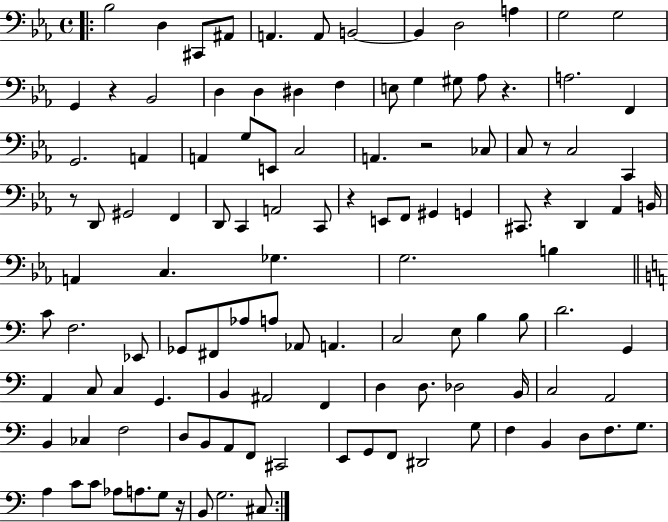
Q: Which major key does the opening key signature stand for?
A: Eb major